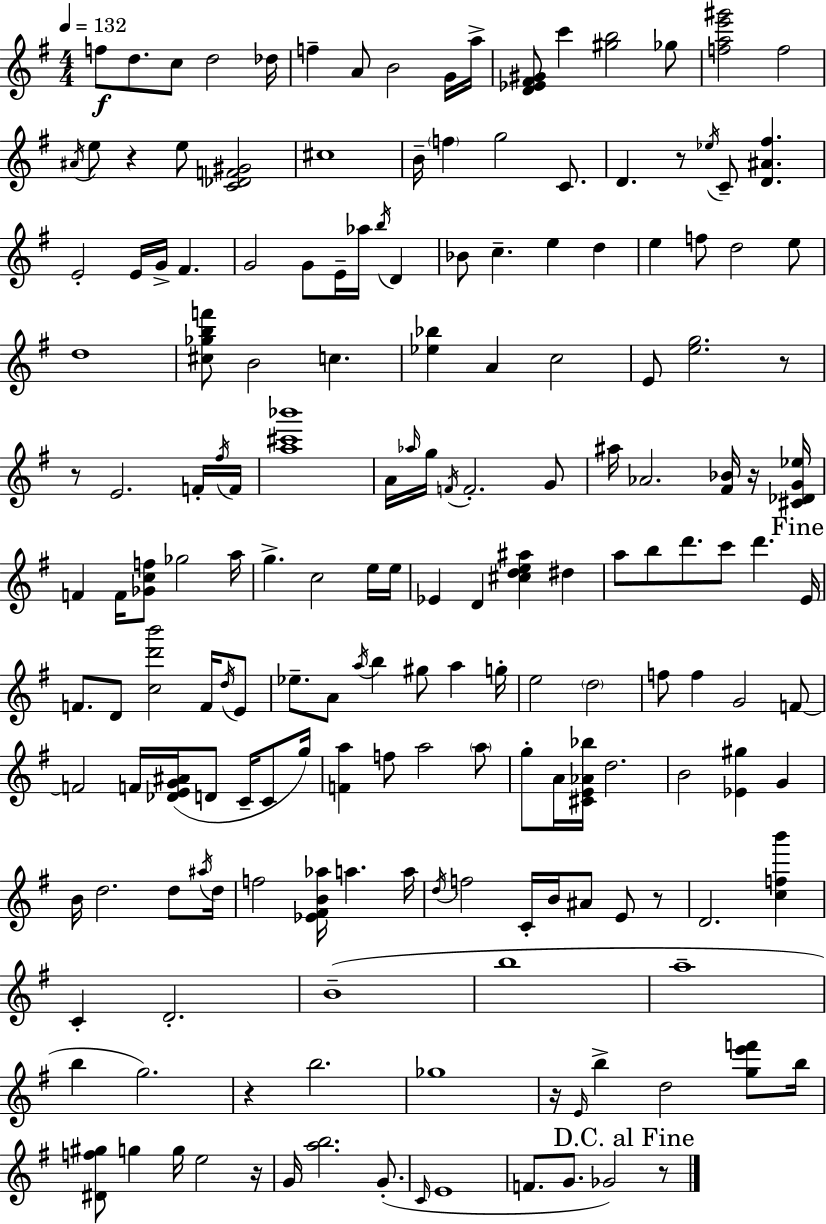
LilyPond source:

{
  \clef treble
  \numericTimeSignature
  \time 4/4
  \key g \major
  \tempo 4 = 132
  f''8\f d''8. c''8 d''2 des''16 | f''4-- a'8 b'2 g'16 a''16-> | <d' ees' fis' gis'>8 c'''4 <gis'' b''>2 ges''8 | <f'' a'' e''' gis'''>2 f''2 | \break \acciaccatura { ais'16 } e''8 r4 e''8 <c' des' f' gis'>2 | cis''1 | b'16-- \parenthesize f''4 g''2 c'8. | d'4. r8 \acciaccatura { ees''16 } c'8-- <d' ais' fis''>4. | \break e'2-. e'16 g'16-> fis'4. | g'2 g'8 e'16-- aes''16 \acciaccatura { b''16 } d'4 | bes'8 c''4.-- e''4 d''4 | e''4 f''8 d''2 e''8 | \break d''1 | <cis'' ges'' b'' f'''>8 b'2 c''4. | <ees'' bes''>4 a'4 c''2 | e'8 <e'' g''>2. r8 | \break r8 e'2. f'16-. \acciaccatura { fis''16 } f'16 | <a'' cis''' bes'''>1 | a'16 \grace { aes''16 } g''16 \acciaccatura { f'16 } f'2.-. g'8 | ais''16 aes'2. <fis' bes'>16 r16 <cis' des' g' ees''>16 | \break f'4 f'16 <ges' c'' f''>8 ges''2 a''16 | g''4.-> c''2 e''16 e''16 | ees'4 d'4 <cis'' d'' e'' ais''>4 dis''4 | a''8 b''8 d'''8. c'''8 d'''4. e'16 | \break \once \override Score.RehearsalMark.break-visibility = #begin-of-line-invisible \once \override Score.RehearsalMark.self-alignment-X = #RIGHT \mark "Fine" f'8. d'8 <c'' d''' b'''>2 f'16 \acciaccatura { d''16 } e'8 | ees''8.-- a'8 \acciaccatura { a''16 } b''4 gis''8 a''4 g''16-. | e''2 \parenthesize d''2 | f''8 f''4 g'2 f'8~ | \break f'2 f'16 <des' e' g' ais'>16( d'8 c'16-- c'8 g''16) | <f' a''>4 f''8 a''2 \parenthesize a''8 | g''8-. a'16 <cis' e' aes' bes''>16 d''2. | b'2 <ees' gis''>4 g'4 | \break b'16 d''2. d''8 \acciaccatura { ais''16 } d''16 | f''2 <ees' fis' b' aes''>16 a''4. a''16 | \acciaccatura { d''16 } f''2 c'16-. b'16 ais'8 e'8 r8 | d'2. <c'' f'' b'''>4 | \break c'4-. d'2.-. | b'1--( | b''1 | a''1-- | \break b''4 g''2.) | r4 b''2. | ges''1 | r16 \grace { e'16 } b''4-> d''2 <g'' e''' f'''>8 b''16 | \break <dis' f'' gis''>8 g''4 g''16 e''2 r16 | g'16 <a'' b''>2. g'8.-.( | \grace { c'16 } e'1 | f'8. g'8. ges'2) r8 | \break \once \override Score.RehearsalMark.break-visibility = #begin-of-line-invisible \once \override Score.RehearsalMark.self-alignment-X = #RIGHT \mark "D.C. al Fine" \bar "|."
}